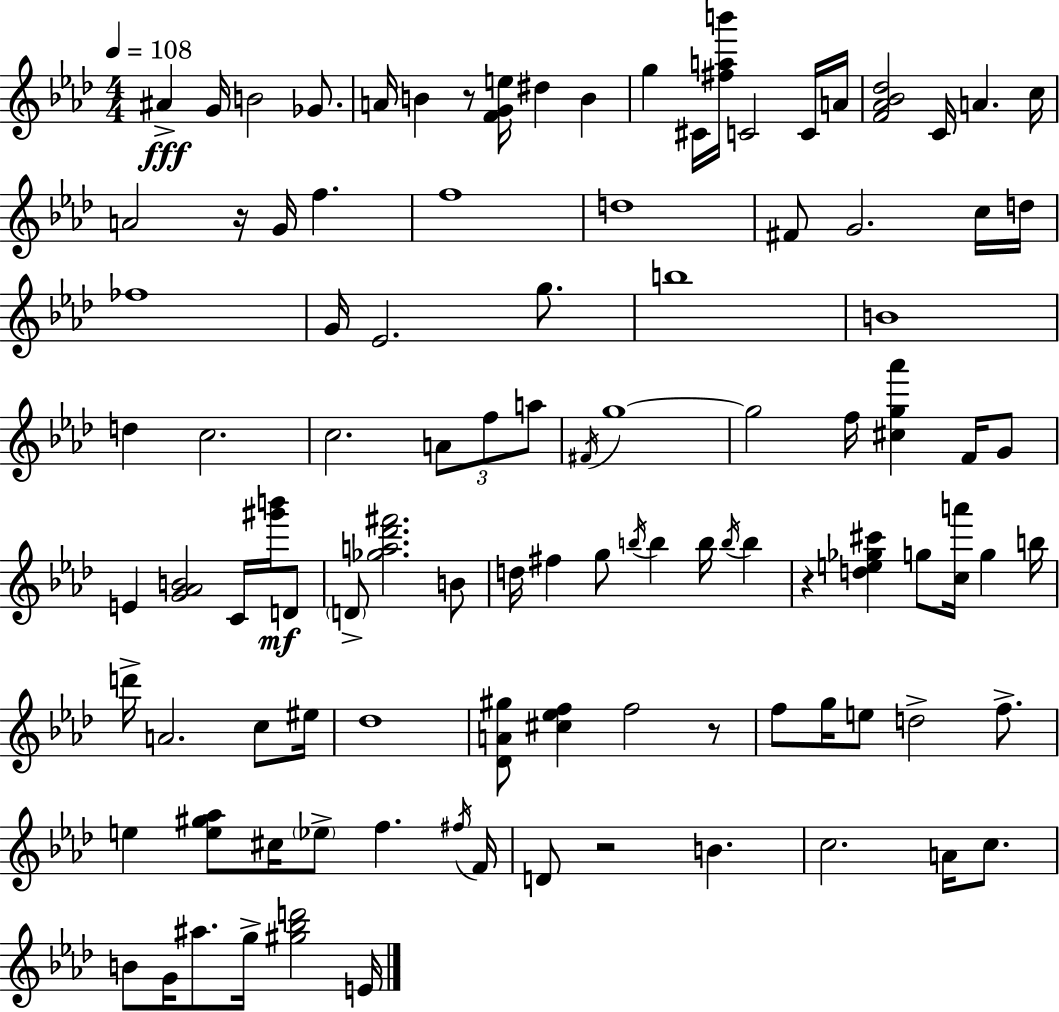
X:1
T:
M:4/4
L:1/8
Q:1/4=108
K:Ab
!fff!!accent!^A2 G/2 =B4 _G3/2 | =A/2 =B2 z [FG=e]/2 ^d2 =B2 | g2 ^C/2 [^f=a=b']/2 =C4 =C/2 =A/2 | [FABd]4 C/2 =A3 c/2 |
=A4 z/2 G/2 f3 | f8 | =d8 | ^F G6 c/2 =d/2 |
_f8 | G/2 E6 g3/2 | =b8 | =B8 |
=d2 c6 | c6 (3=A f =a | {/^F/2} g8- | g4 f/2 [^cga']2 F/2 G |
=E2 [GA=B]4 C/2 !mf![^g'=b']/2 =D | !accent!=D [_g=a_d'^f']6 =B | =d/2 ^f2 g {/=b/2} =b2 =b/2 {/=b/2} =b2 | z2 [=d=e_g^c']2 =g [=c=a']/2 =g2 =b/2 |
!accent!=d'/2 =A6 c ^e/2 | d8 | [D=A^g] [^cef]2 f4 z | f g/2 =e !accent!=d4 !accent!f3/2 |
=e2 [=e^ga] ^c/2 !accent!_e f3 {/^f/2} =F/2 | =D z4 =B3 | c6 =A/2 c3/2 | =B G/2 ^a3/2 !accent!g/2 [^g_b=d']4 =E/2 |]